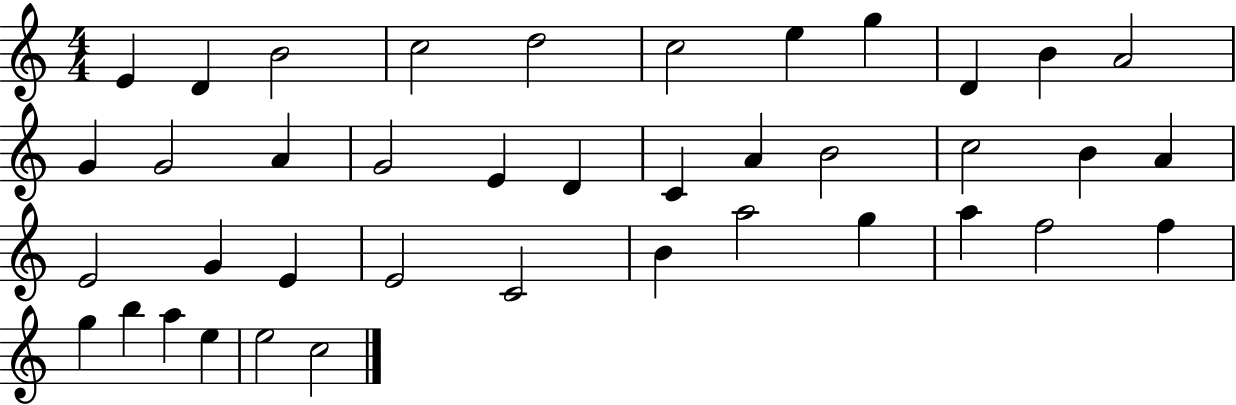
X:1
T:
M:4/4
L:1/8
K:C
E2 D2 B4 | c4 d4 | c4 e2 g2 | D2 B2 A4 |
G2 G4 A2 | G4 E2 D2 | C2 A2 B4 | c4 B2 A2 |
E4 G2 E2 | E4 C4 | B2 a4 g2 | a2 f4 f2 |
g2 b2 a2 e2 | e4 c4 |]